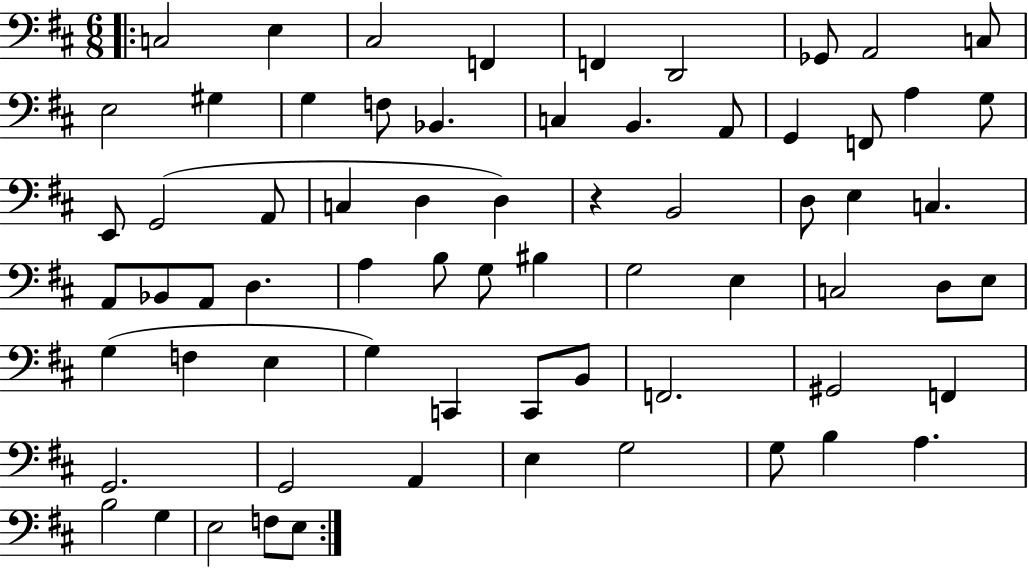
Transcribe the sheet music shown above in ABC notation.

X:1
T:
M:6/8
L:1/8
K:D clef=bass
|: =C,4 E,2 | C,4 =F,,2 | =F,,2 D,,4 | _G,, A,,4 =C, |
E,4 ^G,2 | G,2 =F, _B,,3 | =C,2 B,,3 A,, | G,,2 =F,, A,2 G, |
E,, (G,,4 A,, | =C,2 D,2 D,2) | z2 B,,4 | D, E,2 =C,3 |
A,, _B,, A,, D,3 | A,2 B, G, ^B,2 | G,4 E,2 | =C,4 D, E, |
(G,2 =F,2 E,2 | G,2) =C,,2 =C,, B,, | =F,,6 | ^G,,4 =F,,2 |
G,,6 | G,,4 A,,2 | E,2 G,4 | G, B,2 A,3 |
B,4 G,2 | E,4 =F, E, :|